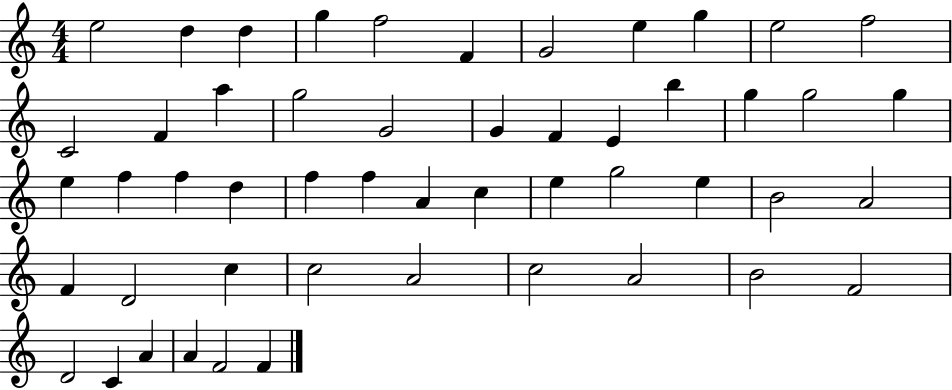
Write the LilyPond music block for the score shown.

{
  \clef treble
  \numericTimeSignature
  \time 4/4
  \key c \major
  e''2 d''4 d''4 | g''4 f''2 f'4 | g'2 e''4 g''4 | e''2 f''2 | \break c'2 f'4 a''4 | g''2 g'2 | g'4 f'4 e'4 b''4 | g''4 g''2 g''4 | \break e''4 f''4 f''4 d''4 | f''4 f''4 a'4 c''4 | e''4 g''2 e''4 | b'2 a'2 | \break f'4 d'2 c''4 | c''2 a'2 | c''2 a'2 | b'2 f'2 | \break d'2 c'4 a'4 | a'4 f'2 f'4 | \bar "|."
}